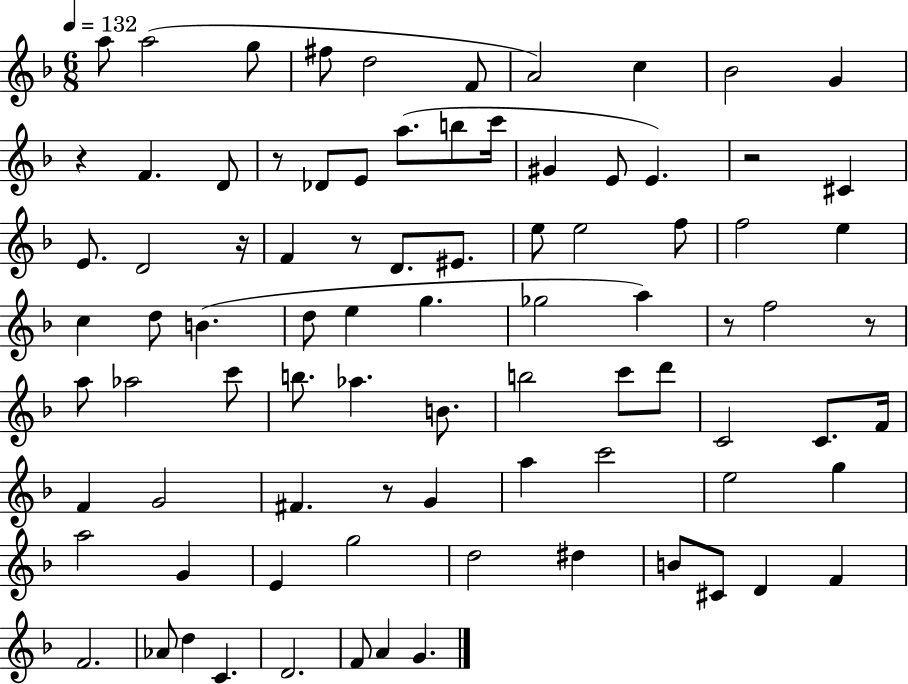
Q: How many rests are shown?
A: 8